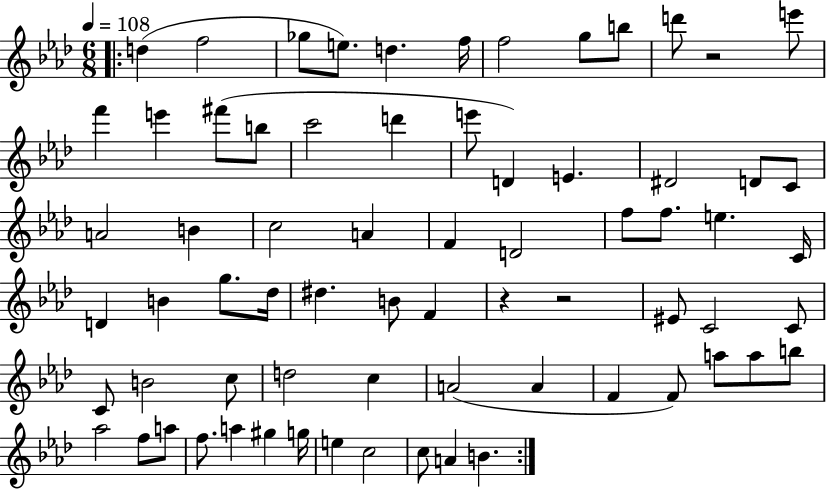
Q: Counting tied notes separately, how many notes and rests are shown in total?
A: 70